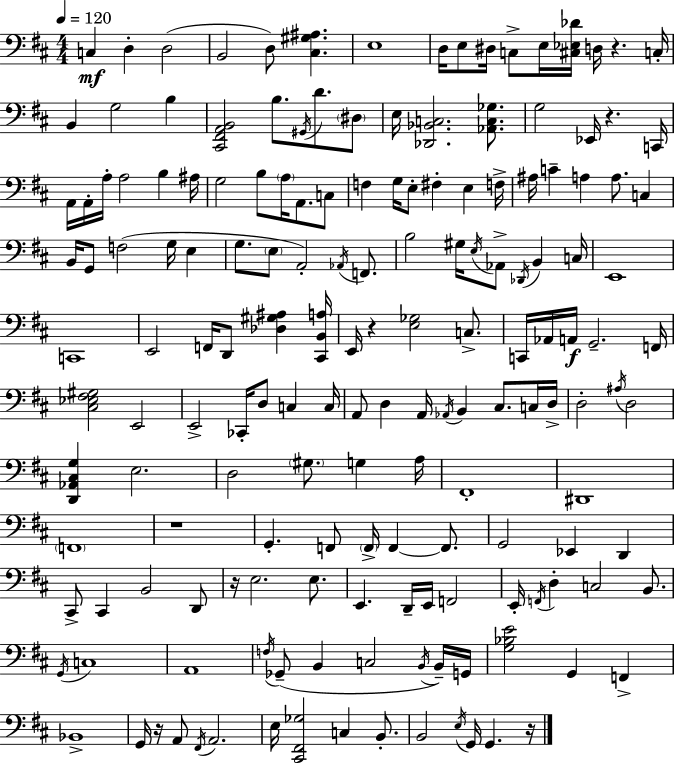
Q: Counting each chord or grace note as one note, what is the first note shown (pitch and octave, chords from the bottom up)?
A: C3